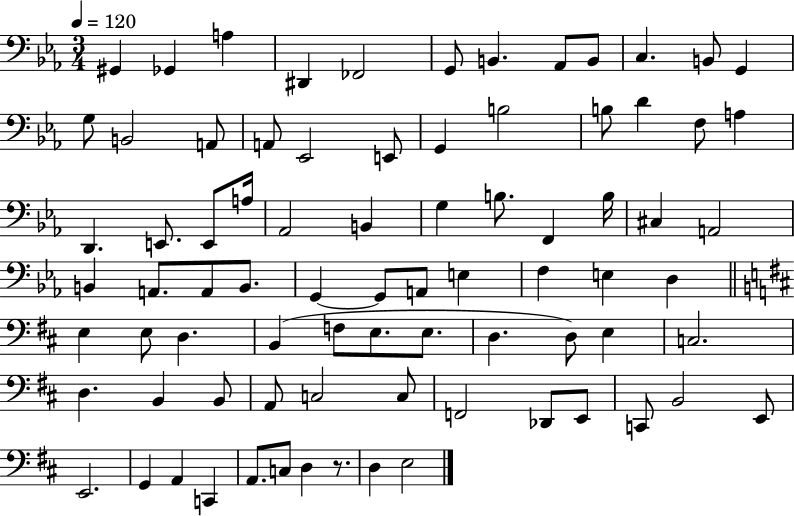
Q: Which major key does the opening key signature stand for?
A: Eb major